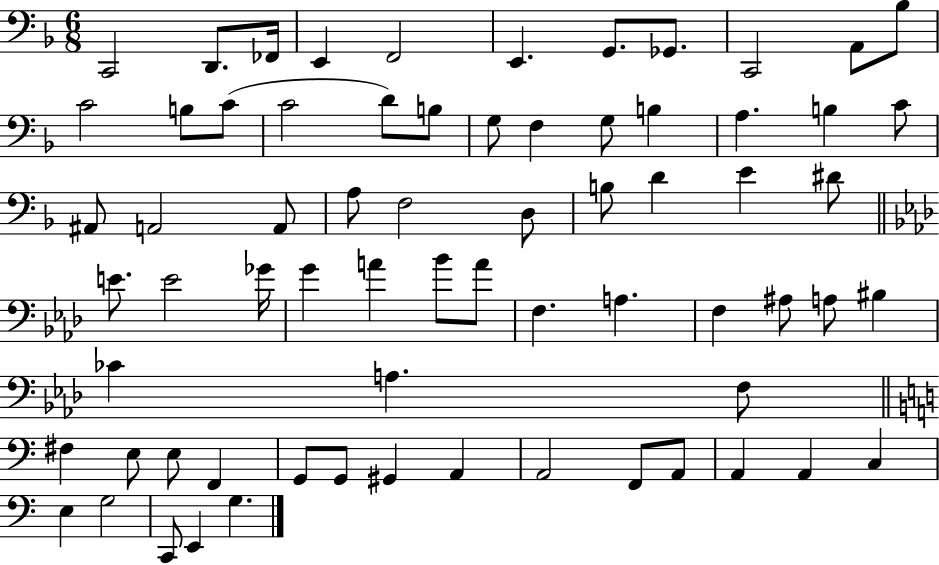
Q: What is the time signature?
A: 6/8